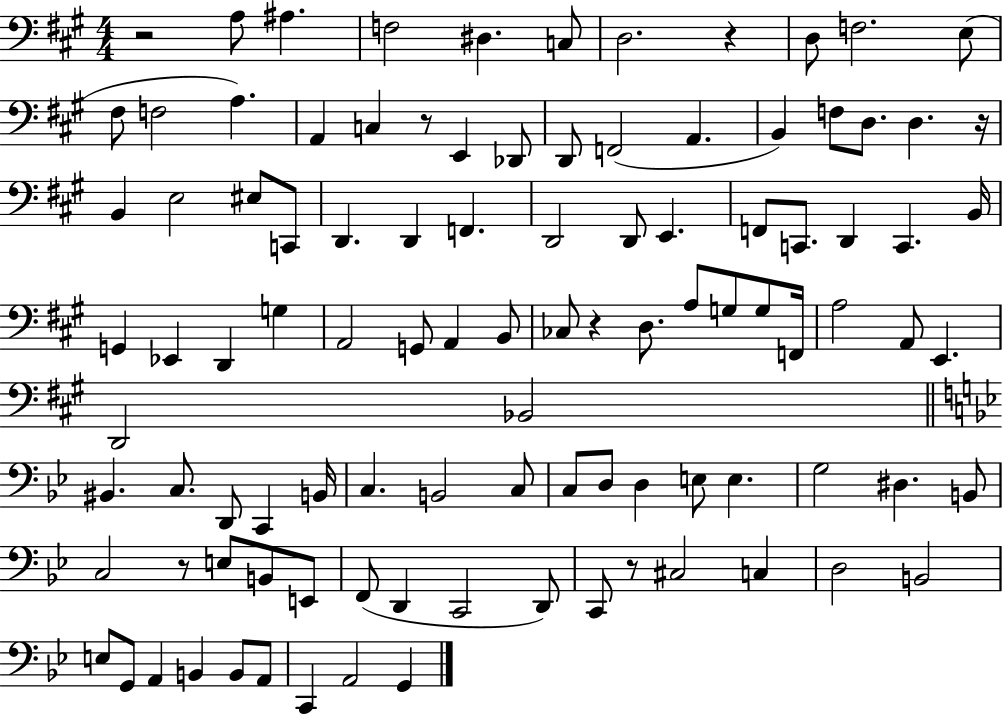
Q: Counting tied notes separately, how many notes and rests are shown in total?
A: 102